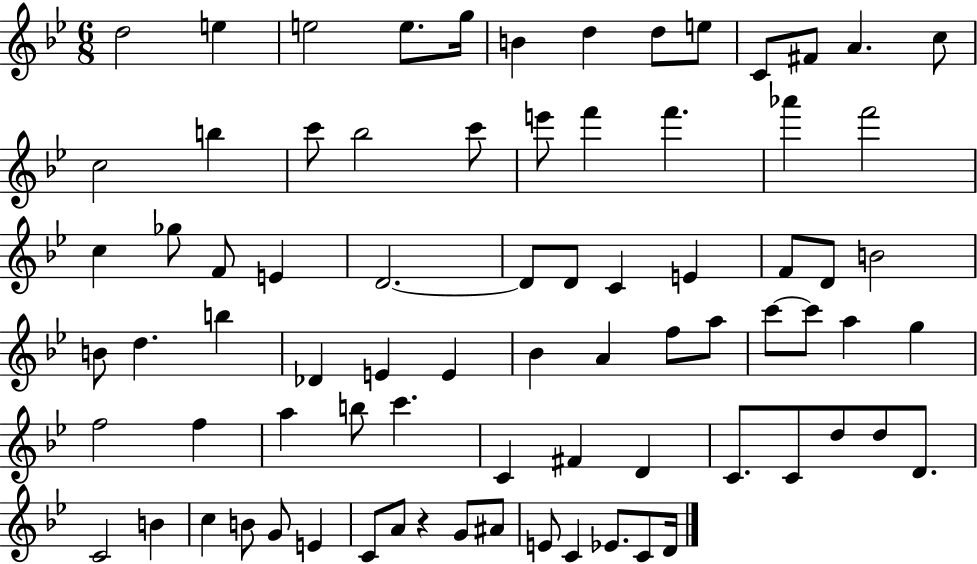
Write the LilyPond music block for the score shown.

{
  \clef treble
  \numericTimeSignature
  \time 6/8
  \key bes \major
  d''2 e''4 | e''2 e''8. g''16 | b'4 d''4 d''8 e''8 | c'8 fis'8 a'4. c''8 | \break c''2 b''4 | c'''8 bes''2 c'''8 | e'''8 f'''4 f'''4. | aes'''4 f'''2 | \break c''4 ges''8 f'8 e'4 | d'2.~ | d'8 d'8 c'4 e'4 | f'8 d'8 b'2 | \break b'8 d''4. b''4 | des'4 e'4 e'4 | bes'4 a'4 f''8 a''8 | c'''8~ c'''8 a''4 g''4 | \break f''2 f''4 | a''4 b''8 c'''4. | c'4 fis'4 d'4 | c'8. c'8 d''8 d''8 d'8. | \break c'2 b'4 | c''4 b'8 g'8 e'4 | c'8 a'8 r4 g'8 ais'8 | e'8 c'4 ees'8. c'8 d'16 | \break \bar "|."
}